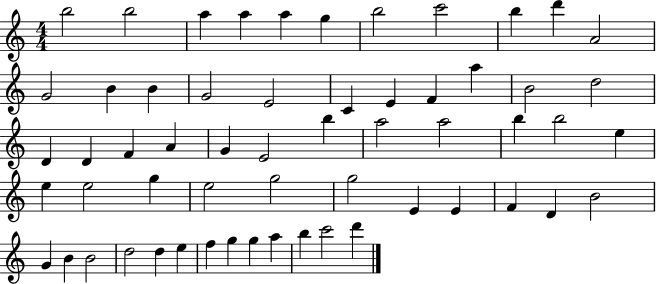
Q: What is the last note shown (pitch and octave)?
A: D6